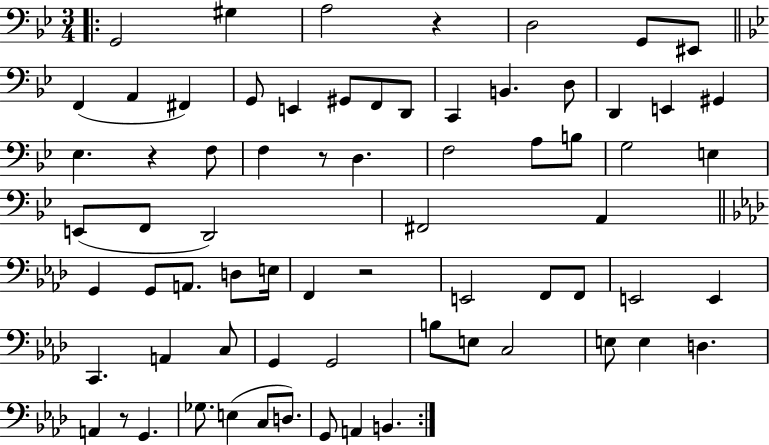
{
  \clef bass
  \numericTimeSignature
  \time 3/4
  \key bes \major
  \repeat volta 2 { \bar ".|:" g,2 gis4 | a2 r4 | d2 g,8 eis,8 | \bar "||" \break \key bes \major f,4( a,4 fis,4) | g,8 e,4 gis,8 f,8 d,8 | c,4 b,4. d8 | d,4 e,4 gis,4 | \break ees4. r4 f8 | f4 r8 d4. | f2 a8 b8 | g2 e4 | \break e,8( f,8 d,2) | fis,2 a,4 | \bar "||" \break \key f \minor g,4 g,8 a,8. d8 e16 | f,4 r2 | e,2 f,8 f,8 | e,2 e,4 | \break c,4. a,4 c8 | g,4 g,2 | b8 e8 c2 | e8 e4 d4. | \break a,4 r8 g,4. | ges8. e4( c8 d8.) | g,8 a,4 b,4. | }
}